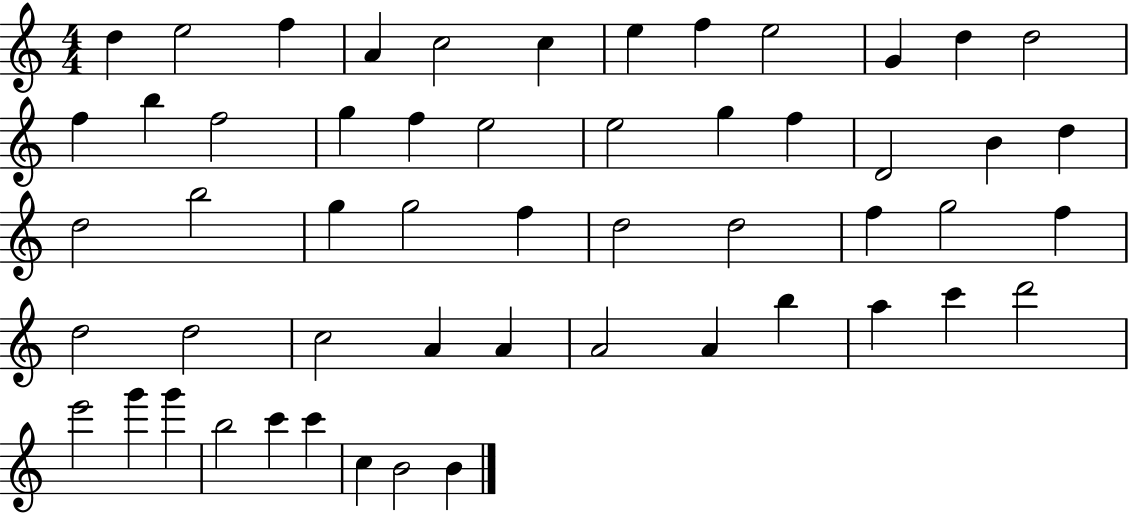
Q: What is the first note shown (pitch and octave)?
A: D5